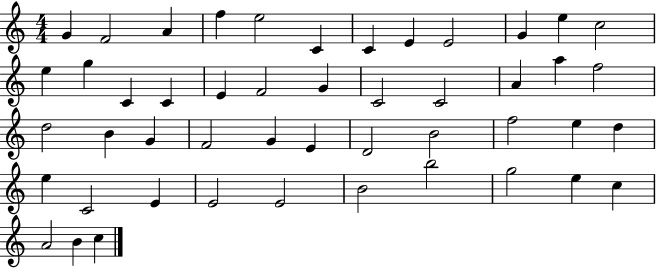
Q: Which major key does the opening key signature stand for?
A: C major